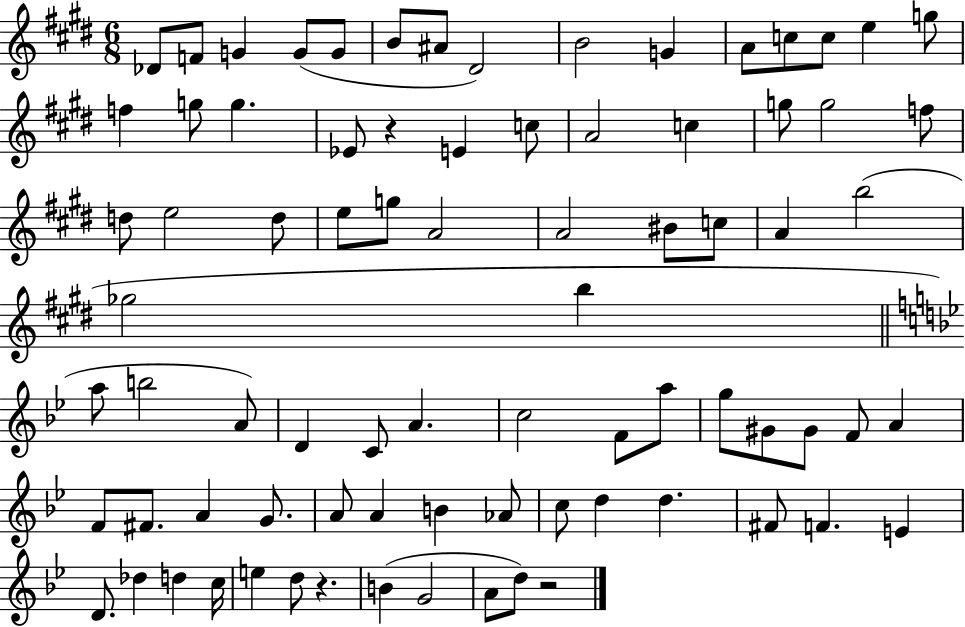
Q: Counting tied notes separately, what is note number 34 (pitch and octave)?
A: B#4